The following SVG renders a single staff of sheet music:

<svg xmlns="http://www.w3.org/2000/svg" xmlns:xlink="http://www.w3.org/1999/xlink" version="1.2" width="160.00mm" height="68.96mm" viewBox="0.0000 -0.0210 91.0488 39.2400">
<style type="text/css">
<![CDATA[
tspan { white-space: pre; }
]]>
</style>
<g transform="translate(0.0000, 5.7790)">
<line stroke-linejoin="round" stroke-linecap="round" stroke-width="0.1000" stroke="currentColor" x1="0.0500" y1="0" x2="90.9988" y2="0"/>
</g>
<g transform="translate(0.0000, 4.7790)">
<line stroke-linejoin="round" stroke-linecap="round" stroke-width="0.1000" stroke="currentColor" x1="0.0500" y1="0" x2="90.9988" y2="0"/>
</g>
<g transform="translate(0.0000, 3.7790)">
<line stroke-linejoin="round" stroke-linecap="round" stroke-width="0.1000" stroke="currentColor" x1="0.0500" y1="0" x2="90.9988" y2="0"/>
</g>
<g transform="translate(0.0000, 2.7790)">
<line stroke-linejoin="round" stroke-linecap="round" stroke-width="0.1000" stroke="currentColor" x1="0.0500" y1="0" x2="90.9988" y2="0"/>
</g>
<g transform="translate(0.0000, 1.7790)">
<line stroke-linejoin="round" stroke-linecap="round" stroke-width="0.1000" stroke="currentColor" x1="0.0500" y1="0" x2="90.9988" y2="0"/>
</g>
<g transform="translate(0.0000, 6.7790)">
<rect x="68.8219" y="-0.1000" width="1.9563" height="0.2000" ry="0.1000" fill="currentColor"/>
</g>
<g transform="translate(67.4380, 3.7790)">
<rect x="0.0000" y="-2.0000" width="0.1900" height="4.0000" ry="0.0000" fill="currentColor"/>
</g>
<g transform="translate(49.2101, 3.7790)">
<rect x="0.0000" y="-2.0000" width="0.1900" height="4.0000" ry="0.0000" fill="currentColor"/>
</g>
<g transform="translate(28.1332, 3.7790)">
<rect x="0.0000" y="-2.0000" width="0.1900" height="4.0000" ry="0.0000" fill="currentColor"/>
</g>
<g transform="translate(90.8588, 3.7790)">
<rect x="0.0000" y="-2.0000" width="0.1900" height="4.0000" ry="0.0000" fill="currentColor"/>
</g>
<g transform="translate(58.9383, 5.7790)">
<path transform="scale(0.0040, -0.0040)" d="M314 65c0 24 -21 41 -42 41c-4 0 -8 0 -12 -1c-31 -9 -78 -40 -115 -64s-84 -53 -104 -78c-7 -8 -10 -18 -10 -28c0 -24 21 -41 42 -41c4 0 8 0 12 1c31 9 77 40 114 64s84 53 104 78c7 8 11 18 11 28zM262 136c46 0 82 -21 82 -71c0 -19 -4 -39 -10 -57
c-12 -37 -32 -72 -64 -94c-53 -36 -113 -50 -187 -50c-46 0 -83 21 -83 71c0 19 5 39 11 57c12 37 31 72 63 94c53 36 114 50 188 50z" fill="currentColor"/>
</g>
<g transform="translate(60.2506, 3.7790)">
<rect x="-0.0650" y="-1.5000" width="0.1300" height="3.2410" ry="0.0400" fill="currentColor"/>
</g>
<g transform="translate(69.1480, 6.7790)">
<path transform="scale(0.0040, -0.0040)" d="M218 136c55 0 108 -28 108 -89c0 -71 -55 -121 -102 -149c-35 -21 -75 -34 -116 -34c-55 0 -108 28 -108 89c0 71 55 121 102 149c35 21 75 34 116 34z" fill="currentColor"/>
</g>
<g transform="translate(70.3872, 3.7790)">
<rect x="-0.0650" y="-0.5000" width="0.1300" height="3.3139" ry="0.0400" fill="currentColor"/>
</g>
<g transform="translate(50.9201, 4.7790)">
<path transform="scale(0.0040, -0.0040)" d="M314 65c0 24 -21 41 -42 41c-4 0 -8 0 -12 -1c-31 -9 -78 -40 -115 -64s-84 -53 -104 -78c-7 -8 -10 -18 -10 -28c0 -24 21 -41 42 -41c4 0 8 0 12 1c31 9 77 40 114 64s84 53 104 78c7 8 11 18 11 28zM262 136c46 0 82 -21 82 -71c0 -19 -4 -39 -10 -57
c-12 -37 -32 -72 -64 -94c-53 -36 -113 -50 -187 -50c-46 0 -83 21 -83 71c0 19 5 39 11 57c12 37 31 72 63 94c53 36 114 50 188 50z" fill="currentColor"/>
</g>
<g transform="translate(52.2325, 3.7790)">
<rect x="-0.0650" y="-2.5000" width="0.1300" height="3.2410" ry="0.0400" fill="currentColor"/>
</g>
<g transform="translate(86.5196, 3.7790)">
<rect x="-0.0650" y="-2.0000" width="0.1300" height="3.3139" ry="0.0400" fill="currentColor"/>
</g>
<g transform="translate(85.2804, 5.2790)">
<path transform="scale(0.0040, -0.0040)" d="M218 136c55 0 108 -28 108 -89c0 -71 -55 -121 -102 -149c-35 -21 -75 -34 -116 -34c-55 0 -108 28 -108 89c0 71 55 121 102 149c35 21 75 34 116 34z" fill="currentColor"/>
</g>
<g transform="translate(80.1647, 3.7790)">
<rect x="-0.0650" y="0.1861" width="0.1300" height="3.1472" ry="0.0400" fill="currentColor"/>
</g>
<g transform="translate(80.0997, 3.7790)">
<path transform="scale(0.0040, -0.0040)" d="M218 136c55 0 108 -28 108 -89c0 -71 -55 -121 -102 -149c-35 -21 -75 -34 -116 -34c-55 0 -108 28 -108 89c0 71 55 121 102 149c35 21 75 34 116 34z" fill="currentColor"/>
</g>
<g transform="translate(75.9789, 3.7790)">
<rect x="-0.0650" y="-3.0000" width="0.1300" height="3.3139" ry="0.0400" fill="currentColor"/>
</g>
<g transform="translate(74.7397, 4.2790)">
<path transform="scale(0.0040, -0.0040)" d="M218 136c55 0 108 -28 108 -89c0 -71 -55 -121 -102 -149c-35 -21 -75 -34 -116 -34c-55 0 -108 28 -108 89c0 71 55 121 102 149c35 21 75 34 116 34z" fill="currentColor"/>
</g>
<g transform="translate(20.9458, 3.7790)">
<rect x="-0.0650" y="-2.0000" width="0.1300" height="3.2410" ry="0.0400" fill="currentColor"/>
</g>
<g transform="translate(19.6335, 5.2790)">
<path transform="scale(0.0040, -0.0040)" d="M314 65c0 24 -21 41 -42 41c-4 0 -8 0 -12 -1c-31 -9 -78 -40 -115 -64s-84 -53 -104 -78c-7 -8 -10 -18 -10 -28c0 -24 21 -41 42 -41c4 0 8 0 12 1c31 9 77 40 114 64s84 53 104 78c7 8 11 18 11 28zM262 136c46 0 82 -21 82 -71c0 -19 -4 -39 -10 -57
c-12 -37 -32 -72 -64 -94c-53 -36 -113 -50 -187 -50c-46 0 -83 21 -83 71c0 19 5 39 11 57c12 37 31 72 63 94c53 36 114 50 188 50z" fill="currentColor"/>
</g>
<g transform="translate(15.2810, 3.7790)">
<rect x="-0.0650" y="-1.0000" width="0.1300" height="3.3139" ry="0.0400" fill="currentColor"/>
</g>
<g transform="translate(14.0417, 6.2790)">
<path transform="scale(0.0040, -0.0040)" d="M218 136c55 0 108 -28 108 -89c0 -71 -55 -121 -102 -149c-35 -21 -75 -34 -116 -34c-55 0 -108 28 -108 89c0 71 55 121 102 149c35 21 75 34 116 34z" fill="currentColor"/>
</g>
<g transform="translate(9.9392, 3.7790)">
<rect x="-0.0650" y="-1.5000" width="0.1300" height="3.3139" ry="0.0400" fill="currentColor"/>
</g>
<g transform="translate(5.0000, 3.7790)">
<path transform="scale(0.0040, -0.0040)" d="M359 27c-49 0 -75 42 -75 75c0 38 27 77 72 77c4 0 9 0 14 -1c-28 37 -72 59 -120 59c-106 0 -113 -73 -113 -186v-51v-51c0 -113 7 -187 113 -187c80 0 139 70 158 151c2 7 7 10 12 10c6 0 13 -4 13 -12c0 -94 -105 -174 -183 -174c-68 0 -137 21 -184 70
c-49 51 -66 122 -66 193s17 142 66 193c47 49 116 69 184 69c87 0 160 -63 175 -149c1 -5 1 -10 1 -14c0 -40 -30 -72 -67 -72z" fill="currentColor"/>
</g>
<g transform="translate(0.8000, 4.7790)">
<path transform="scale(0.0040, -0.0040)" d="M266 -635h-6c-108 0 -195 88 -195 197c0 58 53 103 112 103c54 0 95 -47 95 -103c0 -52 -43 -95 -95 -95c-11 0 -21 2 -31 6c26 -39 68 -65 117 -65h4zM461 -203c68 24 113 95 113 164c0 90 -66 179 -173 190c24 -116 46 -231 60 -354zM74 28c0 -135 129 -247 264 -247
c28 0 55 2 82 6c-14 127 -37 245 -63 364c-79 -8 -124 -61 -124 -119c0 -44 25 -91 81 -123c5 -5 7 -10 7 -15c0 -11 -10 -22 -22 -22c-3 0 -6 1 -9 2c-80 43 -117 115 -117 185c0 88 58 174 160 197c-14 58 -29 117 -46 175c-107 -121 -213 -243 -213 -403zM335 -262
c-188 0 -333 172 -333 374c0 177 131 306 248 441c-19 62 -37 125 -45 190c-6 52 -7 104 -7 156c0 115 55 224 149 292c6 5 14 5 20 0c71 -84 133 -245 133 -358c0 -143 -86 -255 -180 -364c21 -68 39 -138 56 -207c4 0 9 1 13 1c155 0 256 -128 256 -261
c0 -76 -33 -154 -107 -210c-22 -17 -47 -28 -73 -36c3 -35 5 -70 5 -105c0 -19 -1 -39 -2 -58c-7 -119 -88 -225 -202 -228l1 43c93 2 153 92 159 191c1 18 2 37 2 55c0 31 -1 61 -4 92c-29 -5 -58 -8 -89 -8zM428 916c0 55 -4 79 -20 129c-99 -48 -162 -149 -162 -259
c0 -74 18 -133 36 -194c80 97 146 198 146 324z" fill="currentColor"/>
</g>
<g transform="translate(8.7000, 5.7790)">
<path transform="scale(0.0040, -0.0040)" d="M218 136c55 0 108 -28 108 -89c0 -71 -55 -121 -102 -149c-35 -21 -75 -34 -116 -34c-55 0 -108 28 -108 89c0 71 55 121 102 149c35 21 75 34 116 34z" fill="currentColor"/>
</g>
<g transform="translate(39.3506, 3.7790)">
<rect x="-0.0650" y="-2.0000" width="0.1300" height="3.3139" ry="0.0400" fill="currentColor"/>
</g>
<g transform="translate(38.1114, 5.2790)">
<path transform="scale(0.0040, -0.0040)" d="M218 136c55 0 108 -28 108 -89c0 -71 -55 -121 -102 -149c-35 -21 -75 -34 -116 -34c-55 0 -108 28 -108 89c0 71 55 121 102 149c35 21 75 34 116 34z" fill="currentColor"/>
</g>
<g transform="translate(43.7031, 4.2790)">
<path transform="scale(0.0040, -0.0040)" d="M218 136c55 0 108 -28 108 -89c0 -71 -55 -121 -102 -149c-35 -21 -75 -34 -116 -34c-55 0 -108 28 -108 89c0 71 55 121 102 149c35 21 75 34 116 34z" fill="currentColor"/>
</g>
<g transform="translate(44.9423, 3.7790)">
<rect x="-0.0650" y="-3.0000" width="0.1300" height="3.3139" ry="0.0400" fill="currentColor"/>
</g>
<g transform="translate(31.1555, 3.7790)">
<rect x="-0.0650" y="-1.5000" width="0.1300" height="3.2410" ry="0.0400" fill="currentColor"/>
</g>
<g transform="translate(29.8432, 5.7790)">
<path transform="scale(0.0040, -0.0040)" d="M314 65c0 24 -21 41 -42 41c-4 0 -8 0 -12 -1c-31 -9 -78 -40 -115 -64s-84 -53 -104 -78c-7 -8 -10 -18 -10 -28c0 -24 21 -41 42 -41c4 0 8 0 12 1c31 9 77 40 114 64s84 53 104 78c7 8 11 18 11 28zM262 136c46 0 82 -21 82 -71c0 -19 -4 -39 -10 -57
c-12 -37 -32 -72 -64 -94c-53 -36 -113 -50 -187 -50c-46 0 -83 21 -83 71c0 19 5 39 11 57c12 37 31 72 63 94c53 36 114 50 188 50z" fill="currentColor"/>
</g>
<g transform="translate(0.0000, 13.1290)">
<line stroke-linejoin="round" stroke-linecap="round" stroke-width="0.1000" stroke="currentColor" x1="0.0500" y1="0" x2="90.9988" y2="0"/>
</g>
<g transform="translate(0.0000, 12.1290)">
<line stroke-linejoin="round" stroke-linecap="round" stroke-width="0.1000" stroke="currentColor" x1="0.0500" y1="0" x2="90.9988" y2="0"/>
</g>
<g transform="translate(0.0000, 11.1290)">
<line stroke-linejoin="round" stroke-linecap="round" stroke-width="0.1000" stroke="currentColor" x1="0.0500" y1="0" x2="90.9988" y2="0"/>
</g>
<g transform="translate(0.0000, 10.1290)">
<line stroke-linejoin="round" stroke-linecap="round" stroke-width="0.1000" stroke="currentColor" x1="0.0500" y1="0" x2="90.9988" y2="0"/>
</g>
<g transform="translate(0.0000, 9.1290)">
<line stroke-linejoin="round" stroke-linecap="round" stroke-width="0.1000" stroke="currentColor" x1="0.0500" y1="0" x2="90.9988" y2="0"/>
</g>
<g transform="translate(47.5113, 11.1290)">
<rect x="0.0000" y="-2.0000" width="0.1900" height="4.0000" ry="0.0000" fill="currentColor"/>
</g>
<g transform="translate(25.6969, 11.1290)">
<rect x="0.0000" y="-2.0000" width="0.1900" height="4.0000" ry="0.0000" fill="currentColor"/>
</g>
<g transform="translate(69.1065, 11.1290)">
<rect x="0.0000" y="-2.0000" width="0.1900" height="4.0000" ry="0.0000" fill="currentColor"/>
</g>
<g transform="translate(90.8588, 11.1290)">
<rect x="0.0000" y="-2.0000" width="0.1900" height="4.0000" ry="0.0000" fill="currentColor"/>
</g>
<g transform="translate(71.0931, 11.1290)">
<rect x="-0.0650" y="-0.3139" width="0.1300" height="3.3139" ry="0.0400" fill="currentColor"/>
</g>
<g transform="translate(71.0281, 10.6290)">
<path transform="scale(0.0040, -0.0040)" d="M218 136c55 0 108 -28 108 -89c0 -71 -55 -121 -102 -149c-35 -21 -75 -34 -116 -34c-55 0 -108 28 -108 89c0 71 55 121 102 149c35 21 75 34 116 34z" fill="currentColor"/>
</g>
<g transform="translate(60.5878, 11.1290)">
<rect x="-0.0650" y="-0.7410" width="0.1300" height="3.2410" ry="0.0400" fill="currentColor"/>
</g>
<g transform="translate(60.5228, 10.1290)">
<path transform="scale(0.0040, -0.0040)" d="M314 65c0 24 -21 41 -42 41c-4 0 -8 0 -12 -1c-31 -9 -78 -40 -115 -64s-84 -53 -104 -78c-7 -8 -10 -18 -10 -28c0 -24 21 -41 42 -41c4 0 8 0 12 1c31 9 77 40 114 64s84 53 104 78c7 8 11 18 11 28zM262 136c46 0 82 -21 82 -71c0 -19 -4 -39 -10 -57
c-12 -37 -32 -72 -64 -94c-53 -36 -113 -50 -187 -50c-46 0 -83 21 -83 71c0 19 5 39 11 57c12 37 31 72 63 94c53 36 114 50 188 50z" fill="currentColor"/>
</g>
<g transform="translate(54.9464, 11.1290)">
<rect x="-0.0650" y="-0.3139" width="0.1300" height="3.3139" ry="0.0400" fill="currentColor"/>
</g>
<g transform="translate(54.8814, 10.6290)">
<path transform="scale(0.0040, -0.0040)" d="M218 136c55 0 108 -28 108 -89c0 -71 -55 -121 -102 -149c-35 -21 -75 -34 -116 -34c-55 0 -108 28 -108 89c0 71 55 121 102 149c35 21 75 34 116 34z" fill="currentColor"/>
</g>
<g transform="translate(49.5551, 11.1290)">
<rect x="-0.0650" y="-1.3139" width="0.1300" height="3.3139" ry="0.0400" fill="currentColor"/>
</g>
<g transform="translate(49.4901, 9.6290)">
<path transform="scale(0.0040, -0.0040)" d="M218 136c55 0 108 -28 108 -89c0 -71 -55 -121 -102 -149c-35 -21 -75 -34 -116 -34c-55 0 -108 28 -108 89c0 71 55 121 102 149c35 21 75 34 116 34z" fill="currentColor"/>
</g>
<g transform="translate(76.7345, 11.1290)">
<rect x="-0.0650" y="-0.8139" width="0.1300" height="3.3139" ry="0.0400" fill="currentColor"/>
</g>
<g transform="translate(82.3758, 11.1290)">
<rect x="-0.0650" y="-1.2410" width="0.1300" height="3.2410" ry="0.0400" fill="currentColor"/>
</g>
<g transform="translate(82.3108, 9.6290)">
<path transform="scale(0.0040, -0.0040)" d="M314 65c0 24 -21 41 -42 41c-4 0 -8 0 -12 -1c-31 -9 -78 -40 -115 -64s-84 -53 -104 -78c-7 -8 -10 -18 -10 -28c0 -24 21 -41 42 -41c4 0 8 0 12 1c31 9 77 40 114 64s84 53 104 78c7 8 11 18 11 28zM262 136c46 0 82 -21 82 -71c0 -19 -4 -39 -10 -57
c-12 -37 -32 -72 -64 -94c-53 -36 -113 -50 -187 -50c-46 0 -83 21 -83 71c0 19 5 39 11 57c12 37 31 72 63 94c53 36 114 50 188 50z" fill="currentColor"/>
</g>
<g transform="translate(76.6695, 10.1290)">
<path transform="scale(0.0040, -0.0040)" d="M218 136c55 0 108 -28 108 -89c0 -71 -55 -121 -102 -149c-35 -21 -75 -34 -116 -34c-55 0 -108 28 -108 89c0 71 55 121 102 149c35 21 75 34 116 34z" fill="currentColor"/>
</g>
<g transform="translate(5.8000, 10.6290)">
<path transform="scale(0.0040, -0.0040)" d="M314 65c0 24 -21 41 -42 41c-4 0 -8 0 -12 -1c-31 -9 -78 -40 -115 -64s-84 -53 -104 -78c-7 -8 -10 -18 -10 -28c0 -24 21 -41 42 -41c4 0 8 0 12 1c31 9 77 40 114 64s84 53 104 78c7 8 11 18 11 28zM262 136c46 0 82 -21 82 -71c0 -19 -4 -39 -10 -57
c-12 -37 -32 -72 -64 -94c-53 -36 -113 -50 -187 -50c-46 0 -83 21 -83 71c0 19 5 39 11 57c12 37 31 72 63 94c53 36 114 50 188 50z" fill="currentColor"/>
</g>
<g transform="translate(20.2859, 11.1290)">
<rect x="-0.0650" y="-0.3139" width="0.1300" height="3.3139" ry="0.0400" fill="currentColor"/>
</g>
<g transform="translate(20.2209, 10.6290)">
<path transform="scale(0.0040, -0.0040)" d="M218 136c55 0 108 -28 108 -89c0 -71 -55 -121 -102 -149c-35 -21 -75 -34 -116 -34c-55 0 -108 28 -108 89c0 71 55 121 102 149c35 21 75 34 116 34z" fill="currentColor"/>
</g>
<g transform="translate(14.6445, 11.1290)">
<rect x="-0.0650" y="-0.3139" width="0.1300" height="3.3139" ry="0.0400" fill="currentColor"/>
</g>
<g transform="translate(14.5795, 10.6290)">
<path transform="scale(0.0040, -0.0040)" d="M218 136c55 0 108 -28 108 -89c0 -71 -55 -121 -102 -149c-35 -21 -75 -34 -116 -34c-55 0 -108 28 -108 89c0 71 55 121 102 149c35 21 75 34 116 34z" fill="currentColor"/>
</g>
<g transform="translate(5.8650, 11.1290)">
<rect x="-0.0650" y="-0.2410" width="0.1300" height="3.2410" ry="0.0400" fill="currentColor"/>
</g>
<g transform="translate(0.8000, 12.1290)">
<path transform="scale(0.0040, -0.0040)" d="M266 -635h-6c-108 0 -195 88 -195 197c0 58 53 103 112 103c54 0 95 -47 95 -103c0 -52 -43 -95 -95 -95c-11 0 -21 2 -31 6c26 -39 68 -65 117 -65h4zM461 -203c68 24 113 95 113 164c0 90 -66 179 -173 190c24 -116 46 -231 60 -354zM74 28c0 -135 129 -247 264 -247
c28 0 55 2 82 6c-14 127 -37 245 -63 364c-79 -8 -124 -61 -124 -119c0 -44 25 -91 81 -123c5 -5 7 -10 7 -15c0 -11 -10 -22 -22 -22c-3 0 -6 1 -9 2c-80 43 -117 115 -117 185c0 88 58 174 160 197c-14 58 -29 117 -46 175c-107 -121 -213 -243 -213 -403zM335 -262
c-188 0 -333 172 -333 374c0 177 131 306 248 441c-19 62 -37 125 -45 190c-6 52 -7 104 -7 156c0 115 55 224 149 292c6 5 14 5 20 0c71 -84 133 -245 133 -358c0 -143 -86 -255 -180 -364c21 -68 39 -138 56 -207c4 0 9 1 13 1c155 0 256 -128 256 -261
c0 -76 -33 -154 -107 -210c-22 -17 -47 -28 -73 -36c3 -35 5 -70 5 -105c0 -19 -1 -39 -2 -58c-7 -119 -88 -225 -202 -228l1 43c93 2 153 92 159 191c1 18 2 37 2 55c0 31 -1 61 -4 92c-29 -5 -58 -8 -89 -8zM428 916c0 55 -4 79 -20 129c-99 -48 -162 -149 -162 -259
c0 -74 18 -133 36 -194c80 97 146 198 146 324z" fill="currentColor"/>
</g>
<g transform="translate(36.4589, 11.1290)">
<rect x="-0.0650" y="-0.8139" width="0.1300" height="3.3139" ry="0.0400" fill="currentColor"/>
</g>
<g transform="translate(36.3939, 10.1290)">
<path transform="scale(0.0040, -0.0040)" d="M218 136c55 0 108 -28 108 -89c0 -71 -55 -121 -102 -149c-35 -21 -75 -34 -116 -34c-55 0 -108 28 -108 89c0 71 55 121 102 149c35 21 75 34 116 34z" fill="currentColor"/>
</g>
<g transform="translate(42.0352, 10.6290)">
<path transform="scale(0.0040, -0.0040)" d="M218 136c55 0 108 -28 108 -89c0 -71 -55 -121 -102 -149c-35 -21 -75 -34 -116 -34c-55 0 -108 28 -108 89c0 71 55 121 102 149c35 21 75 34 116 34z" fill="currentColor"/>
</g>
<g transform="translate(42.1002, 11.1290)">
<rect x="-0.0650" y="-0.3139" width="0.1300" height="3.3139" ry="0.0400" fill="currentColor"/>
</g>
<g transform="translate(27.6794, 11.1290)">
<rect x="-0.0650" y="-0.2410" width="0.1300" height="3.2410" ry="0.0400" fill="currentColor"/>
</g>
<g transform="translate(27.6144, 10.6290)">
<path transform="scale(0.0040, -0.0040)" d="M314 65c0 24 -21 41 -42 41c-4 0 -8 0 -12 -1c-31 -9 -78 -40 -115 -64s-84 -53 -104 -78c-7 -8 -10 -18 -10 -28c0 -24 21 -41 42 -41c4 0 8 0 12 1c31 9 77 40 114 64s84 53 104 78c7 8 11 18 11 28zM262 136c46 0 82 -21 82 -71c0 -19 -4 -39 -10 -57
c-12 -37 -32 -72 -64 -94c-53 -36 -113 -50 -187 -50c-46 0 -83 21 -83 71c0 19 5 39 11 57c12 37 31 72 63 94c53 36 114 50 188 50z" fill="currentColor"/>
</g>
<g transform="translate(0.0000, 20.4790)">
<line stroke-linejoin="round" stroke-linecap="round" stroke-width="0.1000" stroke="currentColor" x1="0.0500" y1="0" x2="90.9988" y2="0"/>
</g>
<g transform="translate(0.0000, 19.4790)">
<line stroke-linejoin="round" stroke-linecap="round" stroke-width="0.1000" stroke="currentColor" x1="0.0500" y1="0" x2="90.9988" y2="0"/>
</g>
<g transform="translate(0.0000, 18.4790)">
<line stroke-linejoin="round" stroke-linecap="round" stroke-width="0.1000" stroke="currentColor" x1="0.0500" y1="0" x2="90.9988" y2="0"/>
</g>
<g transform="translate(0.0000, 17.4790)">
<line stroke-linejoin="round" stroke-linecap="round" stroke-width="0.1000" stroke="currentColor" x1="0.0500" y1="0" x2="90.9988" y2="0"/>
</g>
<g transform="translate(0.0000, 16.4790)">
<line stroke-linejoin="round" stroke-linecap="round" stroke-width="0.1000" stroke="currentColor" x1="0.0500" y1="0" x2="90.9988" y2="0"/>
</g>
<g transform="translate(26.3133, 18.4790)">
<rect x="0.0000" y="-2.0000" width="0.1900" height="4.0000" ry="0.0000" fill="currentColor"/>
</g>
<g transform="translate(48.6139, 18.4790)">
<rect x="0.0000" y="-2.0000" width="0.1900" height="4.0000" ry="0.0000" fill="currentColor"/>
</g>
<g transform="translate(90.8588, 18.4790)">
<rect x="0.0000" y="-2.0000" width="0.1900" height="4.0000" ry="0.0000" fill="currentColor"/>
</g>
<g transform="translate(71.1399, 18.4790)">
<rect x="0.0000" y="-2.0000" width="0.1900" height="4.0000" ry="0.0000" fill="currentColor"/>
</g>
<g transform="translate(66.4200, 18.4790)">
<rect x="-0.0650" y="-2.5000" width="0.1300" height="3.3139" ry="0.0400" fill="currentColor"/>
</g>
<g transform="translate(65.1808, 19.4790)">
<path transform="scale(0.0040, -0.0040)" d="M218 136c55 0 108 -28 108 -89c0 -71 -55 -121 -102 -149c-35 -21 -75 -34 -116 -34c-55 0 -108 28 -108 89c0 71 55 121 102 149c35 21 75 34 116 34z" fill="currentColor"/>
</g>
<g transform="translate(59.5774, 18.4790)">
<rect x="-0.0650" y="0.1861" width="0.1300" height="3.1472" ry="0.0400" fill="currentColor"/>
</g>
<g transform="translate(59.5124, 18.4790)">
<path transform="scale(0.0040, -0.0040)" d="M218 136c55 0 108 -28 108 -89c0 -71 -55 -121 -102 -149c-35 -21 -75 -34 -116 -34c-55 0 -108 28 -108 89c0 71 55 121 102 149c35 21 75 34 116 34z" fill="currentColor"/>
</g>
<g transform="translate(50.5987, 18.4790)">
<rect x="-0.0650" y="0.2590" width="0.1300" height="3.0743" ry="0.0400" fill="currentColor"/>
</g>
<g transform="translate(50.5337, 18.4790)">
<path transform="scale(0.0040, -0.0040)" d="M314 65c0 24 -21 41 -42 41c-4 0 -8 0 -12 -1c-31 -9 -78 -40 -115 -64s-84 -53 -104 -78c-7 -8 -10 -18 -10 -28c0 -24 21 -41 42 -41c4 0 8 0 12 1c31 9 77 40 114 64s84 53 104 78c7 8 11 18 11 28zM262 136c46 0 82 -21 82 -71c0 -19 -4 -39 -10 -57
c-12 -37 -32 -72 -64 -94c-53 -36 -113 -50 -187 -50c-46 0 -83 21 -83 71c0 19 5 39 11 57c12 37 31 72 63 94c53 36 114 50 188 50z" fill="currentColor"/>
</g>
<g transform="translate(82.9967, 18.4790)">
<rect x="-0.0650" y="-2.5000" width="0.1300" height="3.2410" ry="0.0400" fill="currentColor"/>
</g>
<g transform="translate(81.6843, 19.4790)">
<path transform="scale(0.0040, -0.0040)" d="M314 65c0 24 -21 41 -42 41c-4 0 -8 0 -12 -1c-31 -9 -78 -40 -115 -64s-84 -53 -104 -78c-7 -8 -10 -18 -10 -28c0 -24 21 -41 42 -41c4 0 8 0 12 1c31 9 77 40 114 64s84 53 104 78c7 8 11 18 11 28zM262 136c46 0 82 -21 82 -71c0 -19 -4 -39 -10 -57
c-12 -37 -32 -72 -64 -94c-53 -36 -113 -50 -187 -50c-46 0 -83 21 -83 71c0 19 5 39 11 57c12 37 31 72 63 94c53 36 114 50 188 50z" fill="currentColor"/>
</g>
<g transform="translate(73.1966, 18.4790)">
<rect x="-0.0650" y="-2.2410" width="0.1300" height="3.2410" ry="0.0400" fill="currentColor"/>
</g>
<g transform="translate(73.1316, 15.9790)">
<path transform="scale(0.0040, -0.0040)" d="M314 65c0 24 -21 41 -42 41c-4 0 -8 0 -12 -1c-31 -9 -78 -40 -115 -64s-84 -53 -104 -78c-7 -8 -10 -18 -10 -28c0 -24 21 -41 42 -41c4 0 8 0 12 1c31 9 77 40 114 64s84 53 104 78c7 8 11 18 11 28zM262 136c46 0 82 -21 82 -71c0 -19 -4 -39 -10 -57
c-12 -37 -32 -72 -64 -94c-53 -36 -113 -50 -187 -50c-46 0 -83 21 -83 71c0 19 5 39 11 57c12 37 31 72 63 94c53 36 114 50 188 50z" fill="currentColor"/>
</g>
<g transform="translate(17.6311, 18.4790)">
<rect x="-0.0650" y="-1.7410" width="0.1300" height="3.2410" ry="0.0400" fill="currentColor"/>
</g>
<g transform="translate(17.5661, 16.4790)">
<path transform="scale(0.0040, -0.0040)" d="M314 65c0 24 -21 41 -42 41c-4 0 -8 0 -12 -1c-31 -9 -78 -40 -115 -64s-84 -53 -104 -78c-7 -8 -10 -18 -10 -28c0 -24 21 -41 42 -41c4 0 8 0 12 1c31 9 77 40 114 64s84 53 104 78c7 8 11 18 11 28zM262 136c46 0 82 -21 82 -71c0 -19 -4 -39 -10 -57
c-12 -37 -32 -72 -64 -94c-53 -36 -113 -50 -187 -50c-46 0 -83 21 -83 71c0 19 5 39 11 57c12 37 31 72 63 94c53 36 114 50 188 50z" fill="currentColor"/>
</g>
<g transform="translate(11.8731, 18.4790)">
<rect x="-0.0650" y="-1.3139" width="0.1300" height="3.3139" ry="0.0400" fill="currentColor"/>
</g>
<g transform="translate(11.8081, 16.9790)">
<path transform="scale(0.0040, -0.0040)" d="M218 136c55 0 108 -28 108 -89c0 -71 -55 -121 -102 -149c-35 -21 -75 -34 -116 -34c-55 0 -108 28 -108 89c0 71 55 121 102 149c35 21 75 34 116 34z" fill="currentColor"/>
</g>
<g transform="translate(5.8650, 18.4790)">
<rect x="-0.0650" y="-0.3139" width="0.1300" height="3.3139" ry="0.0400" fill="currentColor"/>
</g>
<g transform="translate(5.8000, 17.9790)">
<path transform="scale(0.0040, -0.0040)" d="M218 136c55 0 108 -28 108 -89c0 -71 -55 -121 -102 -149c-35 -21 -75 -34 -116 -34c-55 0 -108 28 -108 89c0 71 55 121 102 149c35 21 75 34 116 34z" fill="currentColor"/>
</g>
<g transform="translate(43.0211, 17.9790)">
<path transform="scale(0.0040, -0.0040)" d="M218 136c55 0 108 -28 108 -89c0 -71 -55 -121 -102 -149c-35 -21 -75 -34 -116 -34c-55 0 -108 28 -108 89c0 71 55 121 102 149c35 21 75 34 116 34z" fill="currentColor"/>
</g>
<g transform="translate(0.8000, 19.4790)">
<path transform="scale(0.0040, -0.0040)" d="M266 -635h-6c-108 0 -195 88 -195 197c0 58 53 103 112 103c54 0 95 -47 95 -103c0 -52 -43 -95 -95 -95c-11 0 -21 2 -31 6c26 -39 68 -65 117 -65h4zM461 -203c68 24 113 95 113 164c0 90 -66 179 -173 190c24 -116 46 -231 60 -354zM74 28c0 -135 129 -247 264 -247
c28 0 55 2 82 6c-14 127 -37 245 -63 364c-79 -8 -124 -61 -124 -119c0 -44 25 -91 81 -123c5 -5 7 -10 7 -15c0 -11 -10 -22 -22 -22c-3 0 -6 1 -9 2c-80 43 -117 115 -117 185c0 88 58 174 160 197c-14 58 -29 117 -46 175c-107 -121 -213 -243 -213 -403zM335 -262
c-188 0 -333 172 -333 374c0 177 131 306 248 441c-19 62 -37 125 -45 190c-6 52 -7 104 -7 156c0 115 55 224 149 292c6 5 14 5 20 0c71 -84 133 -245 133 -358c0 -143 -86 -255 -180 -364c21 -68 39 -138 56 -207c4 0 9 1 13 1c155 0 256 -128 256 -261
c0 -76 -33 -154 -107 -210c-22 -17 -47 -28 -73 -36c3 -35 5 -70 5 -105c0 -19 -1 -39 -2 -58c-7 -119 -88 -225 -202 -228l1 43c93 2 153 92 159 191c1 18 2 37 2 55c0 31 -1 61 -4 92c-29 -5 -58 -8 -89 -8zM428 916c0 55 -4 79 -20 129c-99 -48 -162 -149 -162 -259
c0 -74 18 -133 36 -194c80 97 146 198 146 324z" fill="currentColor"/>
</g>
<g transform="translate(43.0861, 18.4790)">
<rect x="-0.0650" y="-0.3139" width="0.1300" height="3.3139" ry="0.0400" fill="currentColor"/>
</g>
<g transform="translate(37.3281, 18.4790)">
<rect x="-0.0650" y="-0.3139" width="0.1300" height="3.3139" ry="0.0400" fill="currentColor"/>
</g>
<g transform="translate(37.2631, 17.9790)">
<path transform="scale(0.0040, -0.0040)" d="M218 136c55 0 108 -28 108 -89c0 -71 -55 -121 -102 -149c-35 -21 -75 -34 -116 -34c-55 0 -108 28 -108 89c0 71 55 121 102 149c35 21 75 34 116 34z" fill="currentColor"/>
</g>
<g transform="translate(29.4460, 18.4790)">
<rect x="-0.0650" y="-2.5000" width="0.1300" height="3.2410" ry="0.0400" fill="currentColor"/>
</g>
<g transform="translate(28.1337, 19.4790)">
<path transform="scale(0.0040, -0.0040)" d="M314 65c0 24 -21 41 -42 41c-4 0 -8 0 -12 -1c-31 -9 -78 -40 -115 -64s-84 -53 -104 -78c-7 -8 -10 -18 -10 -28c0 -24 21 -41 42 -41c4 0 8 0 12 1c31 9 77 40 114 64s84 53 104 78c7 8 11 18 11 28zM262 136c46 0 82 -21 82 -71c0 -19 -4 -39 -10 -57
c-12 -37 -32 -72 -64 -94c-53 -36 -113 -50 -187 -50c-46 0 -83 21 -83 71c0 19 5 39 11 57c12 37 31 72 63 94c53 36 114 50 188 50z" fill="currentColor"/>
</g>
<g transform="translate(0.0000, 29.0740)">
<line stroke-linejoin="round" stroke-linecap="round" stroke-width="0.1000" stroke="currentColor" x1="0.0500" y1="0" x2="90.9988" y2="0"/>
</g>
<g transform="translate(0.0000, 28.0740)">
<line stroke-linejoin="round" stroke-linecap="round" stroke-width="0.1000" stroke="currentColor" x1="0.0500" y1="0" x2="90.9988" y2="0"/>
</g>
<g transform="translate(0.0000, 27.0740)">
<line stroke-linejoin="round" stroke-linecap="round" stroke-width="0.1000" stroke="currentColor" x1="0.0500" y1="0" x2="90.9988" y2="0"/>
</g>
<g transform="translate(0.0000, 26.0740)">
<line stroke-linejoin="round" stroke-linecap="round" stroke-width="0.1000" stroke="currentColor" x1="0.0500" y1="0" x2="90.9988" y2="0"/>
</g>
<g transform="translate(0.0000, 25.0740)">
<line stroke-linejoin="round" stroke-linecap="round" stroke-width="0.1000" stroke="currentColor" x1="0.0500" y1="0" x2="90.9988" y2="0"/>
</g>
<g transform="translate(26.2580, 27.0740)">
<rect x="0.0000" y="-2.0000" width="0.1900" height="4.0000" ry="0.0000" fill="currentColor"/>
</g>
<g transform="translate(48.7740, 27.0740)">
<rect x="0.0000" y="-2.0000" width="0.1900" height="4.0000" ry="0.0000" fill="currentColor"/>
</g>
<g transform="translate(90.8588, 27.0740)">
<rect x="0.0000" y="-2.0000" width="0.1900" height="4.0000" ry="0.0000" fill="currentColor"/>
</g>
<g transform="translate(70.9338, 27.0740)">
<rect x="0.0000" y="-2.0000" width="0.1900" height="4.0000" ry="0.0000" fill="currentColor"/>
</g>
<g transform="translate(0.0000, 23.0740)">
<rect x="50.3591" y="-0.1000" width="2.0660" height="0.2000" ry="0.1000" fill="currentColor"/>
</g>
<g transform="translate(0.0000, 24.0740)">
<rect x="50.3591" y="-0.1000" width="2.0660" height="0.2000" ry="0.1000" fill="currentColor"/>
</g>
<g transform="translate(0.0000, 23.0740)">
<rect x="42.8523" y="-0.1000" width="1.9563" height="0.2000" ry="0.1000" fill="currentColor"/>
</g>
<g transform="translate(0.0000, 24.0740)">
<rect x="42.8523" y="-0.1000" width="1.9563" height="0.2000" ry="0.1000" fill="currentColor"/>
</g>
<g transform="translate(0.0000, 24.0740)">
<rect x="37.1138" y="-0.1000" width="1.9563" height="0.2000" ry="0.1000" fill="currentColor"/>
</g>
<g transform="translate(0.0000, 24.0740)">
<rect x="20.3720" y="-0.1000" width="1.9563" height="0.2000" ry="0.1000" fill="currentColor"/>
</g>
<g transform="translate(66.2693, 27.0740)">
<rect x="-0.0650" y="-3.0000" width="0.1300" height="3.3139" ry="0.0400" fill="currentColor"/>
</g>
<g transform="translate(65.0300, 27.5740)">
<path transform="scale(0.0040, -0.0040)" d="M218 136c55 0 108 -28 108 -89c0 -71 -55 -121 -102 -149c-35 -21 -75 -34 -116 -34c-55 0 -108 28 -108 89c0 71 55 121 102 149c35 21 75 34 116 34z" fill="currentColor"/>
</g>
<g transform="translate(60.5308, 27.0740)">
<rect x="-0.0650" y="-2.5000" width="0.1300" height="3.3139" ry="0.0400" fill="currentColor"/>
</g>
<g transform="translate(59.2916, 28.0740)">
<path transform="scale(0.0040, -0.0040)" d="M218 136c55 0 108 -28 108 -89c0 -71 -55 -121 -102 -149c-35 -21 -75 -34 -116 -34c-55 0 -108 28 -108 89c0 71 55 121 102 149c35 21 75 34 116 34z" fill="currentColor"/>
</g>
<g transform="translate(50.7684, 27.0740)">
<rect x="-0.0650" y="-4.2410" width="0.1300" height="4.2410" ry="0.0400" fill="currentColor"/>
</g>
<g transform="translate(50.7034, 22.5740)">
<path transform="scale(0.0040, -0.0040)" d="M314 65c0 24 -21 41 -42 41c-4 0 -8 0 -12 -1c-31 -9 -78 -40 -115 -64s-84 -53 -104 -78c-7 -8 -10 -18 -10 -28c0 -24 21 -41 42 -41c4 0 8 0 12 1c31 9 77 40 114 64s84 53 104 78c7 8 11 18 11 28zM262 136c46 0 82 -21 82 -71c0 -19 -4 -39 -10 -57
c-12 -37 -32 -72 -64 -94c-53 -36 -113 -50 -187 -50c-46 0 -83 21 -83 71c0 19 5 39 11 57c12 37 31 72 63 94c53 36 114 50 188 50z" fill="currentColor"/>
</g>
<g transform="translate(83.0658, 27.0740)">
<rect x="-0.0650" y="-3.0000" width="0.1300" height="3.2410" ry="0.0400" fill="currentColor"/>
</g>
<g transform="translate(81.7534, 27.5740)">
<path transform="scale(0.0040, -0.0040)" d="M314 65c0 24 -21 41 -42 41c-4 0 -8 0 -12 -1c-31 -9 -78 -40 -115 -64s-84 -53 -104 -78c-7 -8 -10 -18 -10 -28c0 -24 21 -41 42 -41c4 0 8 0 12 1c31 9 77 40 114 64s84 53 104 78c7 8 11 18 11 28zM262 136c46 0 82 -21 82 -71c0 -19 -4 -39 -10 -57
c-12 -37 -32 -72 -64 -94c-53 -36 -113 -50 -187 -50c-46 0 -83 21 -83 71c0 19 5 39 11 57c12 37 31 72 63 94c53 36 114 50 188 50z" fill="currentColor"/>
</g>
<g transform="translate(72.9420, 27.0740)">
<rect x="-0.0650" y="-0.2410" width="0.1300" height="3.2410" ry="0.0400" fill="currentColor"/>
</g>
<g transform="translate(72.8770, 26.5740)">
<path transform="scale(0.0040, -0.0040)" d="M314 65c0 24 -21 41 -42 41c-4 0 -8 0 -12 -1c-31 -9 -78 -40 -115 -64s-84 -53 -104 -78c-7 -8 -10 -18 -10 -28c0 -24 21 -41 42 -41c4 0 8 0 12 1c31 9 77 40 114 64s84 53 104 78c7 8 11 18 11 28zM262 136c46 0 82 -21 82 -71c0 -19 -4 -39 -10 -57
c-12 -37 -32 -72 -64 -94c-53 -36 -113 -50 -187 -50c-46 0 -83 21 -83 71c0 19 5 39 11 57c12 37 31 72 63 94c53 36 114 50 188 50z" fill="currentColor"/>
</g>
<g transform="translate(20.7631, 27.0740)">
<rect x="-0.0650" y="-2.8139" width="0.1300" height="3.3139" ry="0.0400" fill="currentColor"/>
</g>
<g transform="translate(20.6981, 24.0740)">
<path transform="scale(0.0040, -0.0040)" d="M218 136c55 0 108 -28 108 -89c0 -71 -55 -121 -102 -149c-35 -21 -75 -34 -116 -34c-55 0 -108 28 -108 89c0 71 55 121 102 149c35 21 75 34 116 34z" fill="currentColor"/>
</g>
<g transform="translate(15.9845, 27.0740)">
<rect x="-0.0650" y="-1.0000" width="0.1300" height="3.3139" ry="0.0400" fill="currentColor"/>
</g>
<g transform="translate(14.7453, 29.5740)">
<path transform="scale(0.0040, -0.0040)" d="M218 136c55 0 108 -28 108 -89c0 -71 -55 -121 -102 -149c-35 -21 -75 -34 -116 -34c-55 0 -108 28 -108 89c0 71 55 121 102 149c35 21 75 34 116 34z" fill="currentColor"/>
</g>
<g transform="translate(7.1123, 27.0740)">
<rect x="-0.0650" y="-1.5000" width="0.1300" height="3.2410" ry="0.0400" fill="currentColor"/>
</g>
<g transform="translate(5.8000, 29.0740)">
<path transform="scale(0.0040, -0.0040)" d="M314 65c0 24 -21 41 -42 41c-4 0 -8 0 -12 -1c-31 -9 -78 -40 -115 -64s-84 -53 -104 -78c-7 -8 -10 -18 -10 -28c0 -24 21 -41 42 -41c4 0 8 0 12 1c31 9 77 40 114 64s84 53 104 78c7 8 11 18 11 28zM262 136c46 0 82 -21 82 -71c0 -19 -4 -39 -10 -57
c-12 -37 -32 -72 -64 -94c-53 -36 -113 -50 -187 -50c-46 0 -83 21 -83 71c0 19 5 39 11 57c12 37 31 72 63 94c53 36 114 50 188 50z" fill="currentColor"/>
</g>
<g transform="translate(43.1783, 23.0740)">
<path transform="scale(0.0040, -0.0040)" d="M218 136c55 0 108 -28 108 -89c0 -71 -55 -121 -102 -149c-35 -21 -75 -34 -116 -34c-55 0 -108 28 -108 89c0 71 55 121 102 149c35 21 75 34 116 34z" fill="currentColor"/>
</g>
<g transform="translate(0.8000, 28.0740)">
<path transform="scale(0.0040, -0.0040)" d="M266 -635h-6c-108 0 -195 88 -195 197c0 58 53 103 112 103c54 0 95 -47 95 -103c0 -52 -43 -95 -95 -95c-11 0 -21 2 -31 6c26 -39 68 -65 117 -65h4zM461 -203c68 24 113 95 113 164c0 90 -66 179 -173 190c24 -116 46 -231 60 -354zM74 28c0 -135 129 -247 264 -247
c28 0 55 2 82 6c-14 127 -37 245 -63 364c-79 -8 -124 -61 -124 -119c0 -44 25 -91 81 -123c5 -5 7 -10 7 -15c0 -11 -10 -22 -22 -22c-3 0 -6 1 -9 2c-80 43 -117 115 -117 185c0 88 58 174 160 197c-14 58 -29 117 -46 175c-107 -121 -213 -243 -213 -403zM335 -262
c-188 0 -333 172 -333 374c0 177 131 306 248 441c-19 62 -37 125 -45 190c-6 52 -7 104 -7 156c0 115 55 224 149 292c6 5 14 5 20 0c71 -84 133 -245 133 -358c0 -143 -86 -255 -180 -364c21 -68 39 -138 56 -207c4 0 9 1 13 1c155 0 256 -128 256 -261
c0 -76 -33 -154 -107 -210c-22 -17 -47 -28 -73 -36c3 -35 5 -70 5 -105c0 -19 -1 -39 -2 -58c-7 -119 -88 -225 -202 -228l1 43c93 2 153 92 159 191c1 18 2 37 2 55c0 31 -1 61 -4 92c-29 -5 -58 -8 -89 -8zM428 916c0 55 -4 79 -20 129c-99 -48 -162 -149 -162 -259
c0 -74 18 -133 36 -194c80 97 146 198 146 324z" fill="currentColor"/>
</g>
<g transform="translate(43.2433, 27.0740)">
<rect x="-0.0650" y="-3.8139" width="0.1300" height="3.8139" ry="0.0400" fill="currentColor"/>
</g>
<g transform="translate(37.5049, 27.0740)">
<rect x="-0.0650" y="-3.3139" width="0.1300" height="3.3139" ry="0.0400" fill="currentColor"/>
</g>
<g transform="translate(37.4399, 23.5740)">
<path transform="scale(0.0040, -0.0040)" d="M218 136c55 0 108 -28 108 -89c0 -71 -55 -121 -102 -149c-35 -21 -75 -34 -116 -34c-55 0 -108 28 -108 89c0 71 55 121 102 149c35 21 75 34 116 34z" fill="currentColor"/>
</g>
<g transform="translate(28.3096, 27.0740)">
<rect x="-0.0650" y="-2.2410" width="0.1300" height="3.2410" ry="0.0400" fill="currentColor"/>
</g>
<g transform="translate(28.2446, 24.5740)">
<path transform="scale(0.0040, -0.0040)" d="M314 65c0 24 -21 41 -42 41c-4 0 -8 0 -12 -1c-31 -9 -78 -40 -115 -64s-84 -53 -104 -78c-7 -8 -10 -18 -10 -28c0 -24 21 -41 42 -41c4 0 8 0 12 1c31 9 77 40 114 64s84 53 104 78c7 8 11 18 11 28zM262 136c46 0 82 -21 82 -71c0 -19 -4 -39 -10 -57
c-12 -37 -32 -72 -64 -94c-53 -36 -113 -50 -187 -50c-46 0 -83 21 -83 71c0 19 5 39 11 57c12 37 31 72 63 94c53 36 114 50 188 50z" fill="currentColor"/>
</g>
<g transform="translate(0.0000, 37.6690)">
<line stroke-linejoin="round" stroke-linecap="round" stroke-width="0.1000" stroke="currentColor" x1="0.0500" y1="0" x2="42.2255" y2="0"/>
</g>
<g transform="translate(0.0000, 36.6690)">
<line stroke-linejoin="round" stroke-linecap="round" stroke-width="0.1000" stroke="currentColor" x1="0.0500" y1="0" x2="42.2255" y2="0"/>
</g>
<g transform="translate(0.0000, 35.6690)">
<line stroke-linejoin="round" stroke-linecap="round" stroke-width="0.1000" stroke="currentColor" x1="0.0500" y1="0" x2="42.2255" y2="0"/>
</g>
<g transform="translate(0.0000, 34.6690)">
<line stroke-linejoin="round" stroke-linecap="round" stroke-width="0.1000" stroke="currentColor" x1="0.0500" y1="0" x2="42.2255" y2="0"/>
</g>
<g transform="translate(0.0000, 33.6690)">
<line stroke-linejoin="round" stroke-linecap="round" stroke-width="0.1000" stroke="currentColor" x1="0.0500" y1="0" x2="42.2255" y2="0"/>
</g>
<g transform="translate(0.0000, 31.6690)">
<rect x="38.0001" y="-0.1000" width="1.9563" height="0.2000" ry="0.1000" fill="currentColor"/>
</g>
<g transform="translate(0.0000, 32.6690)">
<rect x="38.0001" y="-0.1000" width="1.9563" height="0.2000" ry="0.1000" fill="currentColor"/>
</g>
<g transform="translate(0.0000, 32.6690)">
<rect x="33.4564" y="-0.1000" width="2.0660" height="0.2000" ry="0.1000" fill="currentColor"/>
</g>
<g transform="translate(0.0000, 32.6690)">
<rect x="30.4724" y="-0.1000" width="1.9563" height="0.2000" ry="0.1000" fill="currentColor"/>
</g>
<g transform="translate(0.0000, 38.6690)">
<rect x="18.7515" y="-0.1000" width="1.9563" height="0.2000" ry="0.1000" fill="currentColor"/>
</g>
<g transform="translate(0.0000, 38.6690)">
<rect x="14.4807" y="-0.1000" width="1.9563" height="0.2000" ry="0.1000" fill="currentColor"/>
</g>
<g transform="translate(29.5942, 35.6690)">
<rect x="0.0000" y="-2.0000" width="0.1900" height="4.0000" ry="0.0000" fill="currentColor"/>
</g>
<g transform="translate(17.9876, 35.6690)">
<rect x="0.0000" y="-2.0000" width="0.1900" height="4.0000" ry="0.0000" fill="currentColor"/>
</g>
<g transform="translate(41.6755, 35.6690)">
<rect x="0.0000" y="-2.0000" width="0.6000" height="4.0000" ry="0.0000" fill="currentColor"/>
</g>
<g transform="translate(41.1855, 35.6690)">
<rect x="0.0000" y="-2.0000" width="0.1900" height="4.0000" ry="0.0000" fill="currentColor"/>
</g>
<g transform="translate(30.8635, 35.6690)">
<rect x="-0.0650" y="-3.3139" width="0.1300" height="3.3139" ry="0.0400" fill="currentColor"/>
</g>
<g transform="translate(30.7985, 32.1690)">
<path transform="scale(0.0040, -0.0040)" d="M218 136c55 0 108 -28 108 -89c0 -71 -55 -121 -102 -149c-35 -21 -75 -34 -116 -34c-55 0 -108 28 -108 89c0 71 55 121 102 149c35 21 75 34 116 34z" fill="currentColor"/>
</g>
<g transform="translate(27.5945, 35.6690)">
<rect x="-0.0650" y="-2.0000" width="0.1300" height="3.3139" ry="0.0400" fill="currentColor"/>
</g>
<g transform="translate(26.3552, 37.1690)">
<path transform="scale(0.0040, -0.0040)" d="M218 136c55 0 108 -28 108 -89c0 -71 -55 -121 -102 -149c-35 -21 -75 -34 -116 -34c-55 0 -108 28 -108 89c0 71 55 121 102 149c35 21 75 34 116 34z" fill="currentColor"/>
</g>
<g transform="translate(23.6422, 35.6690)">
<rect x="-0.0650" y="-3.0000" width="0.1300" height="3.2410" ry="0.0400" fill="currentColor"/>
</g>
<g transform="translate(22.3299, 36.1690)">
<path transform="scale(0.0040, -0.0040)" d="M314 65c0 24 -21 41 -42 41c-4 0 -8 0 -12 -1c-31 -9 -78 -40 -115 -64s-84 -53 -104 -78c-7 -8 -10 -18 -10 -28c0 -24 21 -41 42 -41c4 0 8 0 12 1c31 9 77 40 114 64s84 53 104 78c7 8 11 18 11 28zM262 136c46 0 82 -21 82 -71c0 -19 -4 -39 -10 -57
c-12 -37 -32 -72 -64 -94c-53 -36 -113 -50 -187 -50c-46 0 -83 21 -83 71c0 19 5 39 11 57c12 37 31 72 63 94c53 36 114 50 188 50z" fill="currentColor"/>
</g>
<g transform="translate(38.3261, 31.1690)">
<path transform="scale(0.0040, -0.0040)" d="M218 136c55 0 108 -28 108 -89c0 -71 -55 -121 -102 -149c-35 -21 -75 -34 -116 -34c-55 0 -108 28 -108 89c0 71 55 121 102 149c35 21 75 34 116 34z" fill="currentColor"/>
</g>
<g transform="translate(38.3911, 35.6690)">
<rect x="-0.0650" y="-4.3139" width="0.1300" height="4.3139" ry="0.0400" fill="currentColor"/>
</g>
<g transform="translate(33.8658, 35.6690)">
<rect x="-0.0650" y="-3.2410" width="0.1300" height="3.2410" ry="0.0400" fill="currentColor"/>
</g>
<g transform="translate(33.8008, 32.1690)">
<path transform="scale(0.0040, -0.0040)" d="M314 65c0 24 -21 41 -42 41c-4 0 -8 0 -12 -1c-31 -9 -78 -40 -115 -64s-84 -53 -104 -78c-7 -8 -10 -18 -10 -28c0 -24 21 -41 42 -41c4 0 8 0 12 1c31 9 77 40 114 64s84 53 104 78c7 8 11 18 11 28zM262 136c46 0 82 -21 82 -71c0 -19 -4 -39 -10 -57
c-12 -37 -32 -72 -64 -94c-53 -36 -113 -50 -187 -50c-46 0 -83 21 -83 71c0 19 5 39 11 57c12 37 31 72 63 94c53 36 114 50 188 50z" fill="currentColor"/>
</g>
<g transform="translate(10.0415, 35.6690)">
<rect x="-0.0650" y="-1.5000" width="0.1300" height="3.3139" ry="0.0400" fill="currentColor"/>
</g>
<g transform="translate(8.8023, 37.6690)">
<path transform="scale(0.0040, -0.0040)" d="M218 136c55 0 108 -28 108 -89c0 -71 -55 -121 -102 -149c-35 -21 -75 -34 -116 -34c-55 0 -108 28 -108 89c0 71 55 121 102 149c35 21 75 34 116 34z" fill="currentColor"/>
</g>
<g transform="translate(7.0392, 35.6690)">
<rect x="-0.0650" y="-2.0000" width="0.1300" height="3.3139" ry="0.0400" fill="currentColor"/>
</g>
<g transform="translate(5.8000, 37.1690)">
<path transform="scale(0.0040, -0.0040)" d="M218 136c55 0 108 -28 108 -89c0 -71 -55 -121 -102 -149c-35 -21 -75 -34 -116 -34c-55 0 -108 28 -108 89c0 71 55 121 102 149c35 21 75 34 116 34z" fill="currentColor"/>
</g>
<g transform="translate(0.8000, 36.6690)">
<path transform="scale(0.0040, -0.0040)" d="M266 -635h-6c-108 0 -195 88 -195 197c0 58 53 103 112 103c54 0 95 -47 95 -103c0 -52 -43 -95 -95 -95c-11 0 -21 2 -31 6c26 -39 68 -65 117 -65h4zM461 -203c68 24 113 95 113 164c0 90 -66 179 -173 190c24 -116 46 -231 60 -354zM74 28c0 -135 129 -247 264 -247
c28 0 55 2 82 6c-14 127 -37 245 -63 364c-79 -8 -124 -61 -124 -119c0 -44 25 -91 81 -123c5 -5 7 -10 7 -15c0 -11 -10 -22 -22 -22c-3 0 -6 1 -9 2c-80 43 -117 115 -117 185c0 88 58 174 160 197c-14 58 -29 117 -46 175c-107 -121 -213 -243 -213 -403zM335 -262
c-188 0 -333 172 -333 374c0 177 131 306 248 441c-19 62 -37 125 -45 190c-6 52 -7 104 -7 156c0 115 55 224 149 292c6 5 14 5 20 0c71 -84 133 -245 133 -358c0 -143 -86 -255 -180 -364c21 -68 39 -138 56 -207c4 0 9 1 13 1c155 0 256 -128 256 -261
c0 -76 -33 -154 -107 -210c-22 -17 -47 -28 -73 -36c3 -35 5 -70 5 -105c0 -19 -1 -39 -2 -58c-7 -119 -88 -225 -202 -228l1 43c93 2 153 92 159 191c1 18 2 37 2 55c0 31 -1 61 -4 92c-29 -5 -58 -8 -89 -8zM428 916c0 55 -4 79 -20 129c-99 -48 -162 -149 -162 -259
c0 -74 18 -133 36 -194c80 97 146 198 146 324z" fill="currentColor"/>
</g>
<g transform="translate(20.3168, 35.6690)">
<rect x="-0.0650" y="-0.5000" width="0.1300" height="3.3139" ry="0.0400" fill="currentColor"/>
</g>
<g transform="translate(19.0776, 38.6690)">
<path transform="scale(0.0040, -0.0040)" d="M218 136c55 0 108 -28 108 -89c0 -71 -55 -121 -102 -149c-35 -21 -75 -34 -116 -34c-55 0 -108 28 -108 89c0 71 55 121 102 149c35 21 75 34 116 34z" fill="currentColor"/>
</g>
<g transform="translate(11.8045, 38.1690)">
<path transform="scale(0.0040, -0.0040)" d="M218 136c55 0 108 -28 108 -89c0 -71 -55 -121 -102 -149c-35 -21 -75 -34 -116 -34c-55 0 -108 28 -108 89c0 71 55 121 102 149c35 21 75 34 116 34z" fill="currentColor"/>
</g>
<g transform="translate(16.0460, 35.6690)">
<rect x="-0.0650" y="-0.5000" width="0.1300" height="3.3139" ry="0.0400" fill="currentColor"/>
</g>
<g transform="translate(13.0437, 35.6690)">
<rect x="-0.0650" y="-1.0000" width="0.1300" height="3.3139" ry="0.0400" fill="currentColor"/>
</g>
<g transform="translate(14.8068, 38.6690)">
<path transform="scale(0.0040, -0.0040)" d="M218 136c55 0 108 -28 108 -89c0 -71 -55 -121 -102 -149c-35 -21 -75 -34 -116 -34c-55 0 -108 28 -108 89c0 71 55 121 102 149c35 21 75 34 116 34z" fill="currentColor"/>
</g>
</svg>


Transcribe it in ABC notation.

X:1
T:
M:C
L:1/8
K:C
E2 D2 F4 | E4 F2 A2 | G4 E4 | C2 A2 B2 F2 |
c4 c2 c2 | c4 d2 c2 | e2 c2 d4 | c2 d2 e4 |
c2 e2 f4 | G4 c2 c2 | B4 B2 G2 | g4 G4 |
E4 D2 a2 | g4 b2 c'2 | d'4 G2 A2 | c4 A4 |
F2 E2 D2 C2 | C2 A4 F2 | b2 b4 d'2 |]